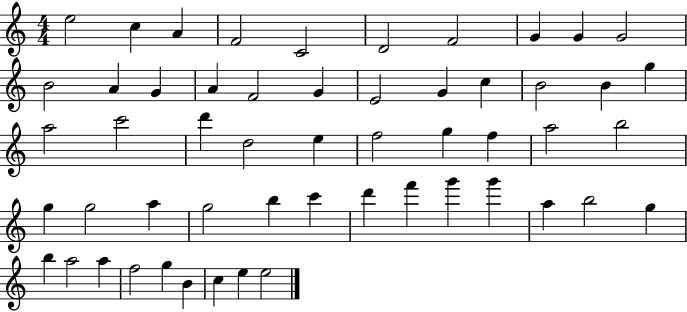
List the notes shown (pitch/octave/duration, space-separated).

E5/h C5/q A4/q F4/h C4/h D4/h F4/h G4/q G4/q G4/h B4/h A4/q G4/q A4/q F4/h G4/q E4/h G4/q C5/q B4/h B4/q G5/q A5/h C6/h D6/q D5/h E5/q F5/h G5/q F5/q A5/h B5/h G5/q G5/h A5/q G5/h B5/q C6/q D6/q F6/q G6/q G6/q A5/q B5/h G5/q B5/q A5/h A5/q F5/h G5/q B4/q C5/q E5/q E5/h